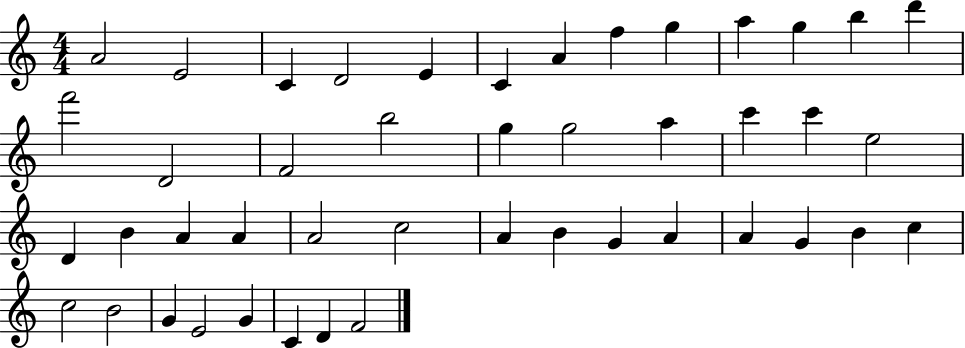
{
  \clef treble
  \numericTimeSignature
  \time 4/4
  \key c \major
  a'2 e'2 | c'4 d'2 e'4 | c'4 a'4 f''4 g''4 | a''4 g''4 b''4 d'''4 | \break f'''2 d'2 | f'2 b''2 | g''4 g''2 a''4 | c'''4 c'''4 e''2 | \break d'4 b'4 a'4 a'4 | a'2 c''2 | a'4 b'4 g'4 a'4 | a'4 g'4 b'4 c''4 | \break c''2 b'2 | g'4 e'2 g'4 | c'4 d'4 f'2 | \bar "|."
}